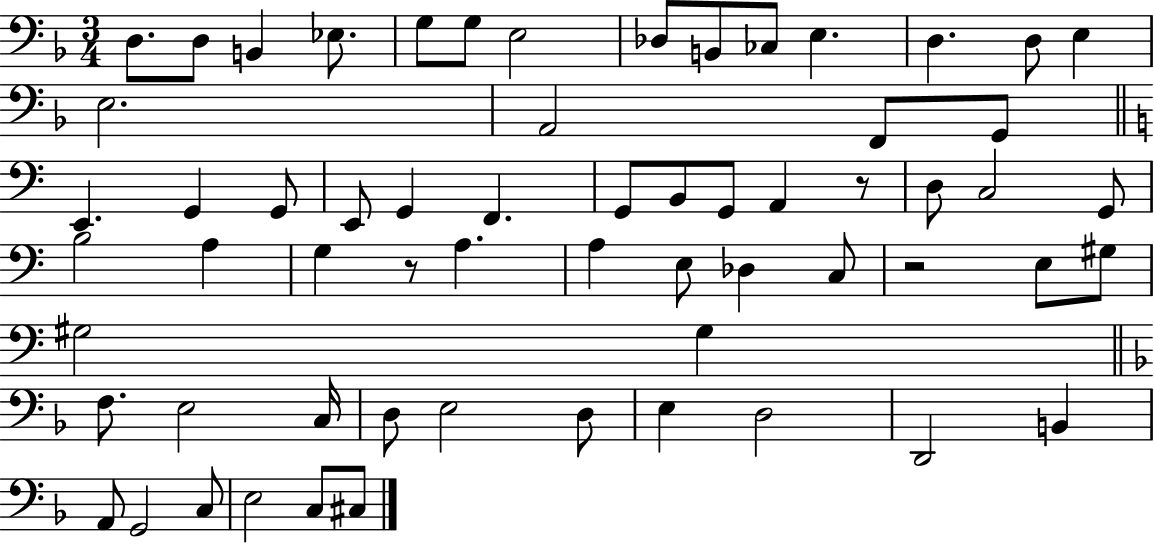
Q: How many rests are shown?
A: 3